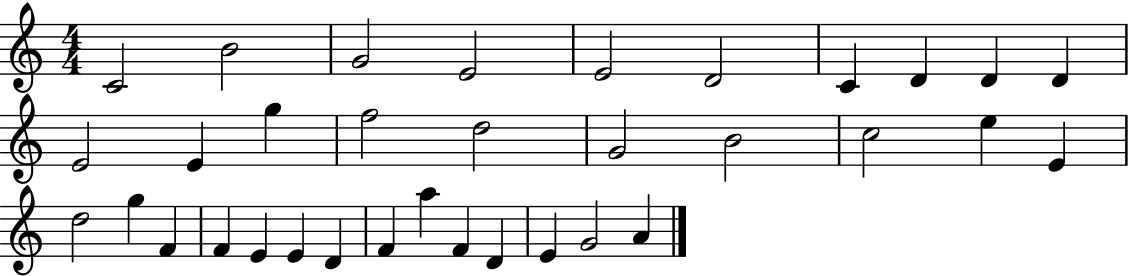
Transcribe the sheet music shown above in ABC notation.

X:1
T:
M:4/4
L:1/8
K:C
C4 B4 | G4 E4 | E4 D4 | C2 D2 D2 D2 |
E4 E2 g2 | f4 d4 | G4 B4 | c4 e2 E2 |
d4 g2 F2 | F2 E2 E2 D2 | F2 a2 F2 D2 | E2 G4 A2 |]